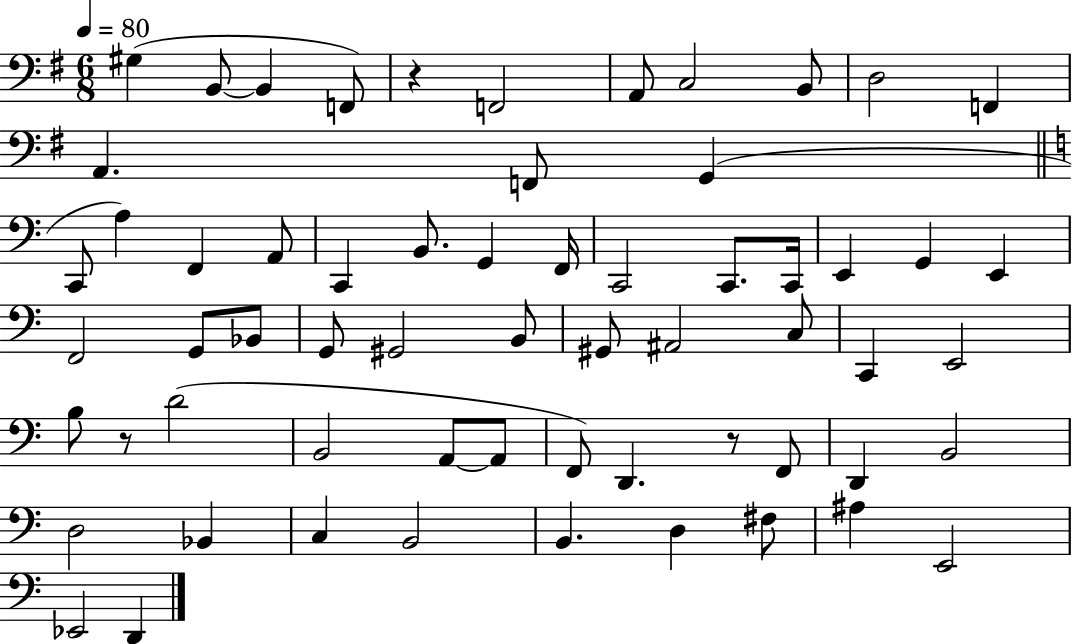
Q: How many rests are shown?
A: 3